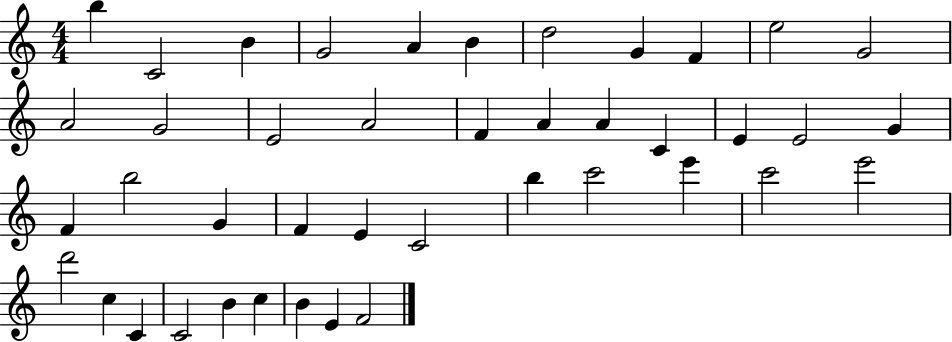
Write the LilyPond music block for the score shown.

{
  \clef treble
  \numericTimeSignature
  \time 4/4
  \key c \major
  b''4 c'2 b'4 | g'2 a'4 b'4 | d''2 g'4 f'4 | e''2 g'2 | \break a'2 g'2 | e'2 a'2 | f'4 a'4 a'4 c'4 | e'4 e'2 g'4 | \break f'4 b''2 g'4 | f'4 e'4 c'2 | b''4 c'''2 e'''4 | c'''2 e'''2 | \break d'''2 c''4 c'4 | c'2 b'4 c''4 | b'4 e'4 f'2 | \bar "|."
}